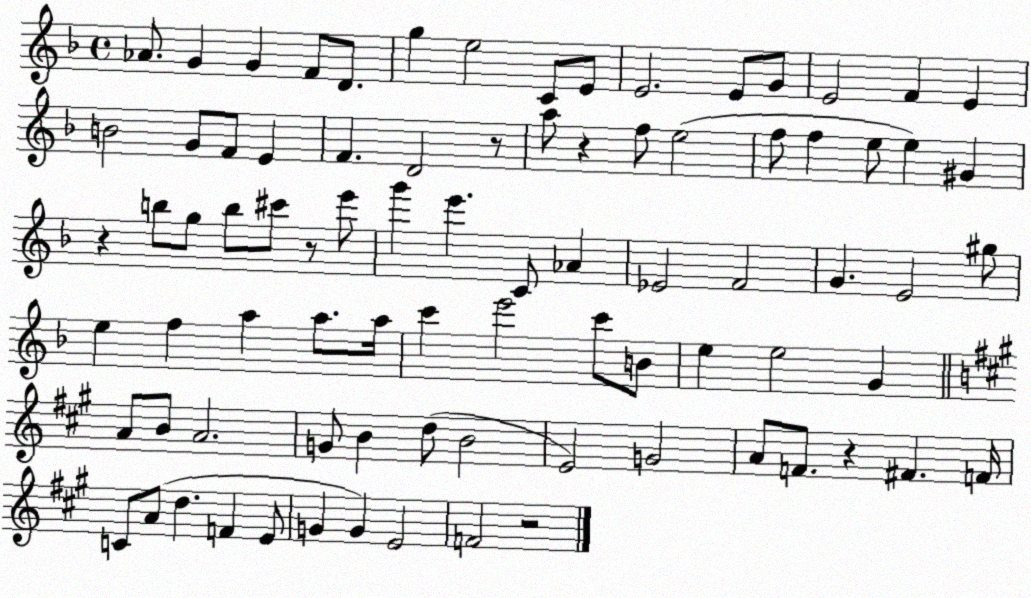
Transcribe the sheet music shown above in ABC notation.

X:1
T:
M:C
L:1/8
K:F
_A3/2 G2 G2 F D3/2 | g2 e4 C E | E6 E G | E4 F2 E2 |
=B4 G F E2 | F3 D4 z | a z2 f (e4 | f f2 e e2) ^G2 |
z2 =b g =b ^c' z e' | g'2 e'3 C _A2 | _E4 F4 | G3 E4 ^g |
e2 f2 a2 a3/2 a/2 | c'2 e'4 c' =B | e2 e4 G2 ||
K:A
A B A6 | =G B2 (d B4 | E4) =G4 | A =F3/2 z2 ^F3 =F/2 |
=C (A d3 =F2 E | =G2 =G2) E4 | =F4 z4 |]